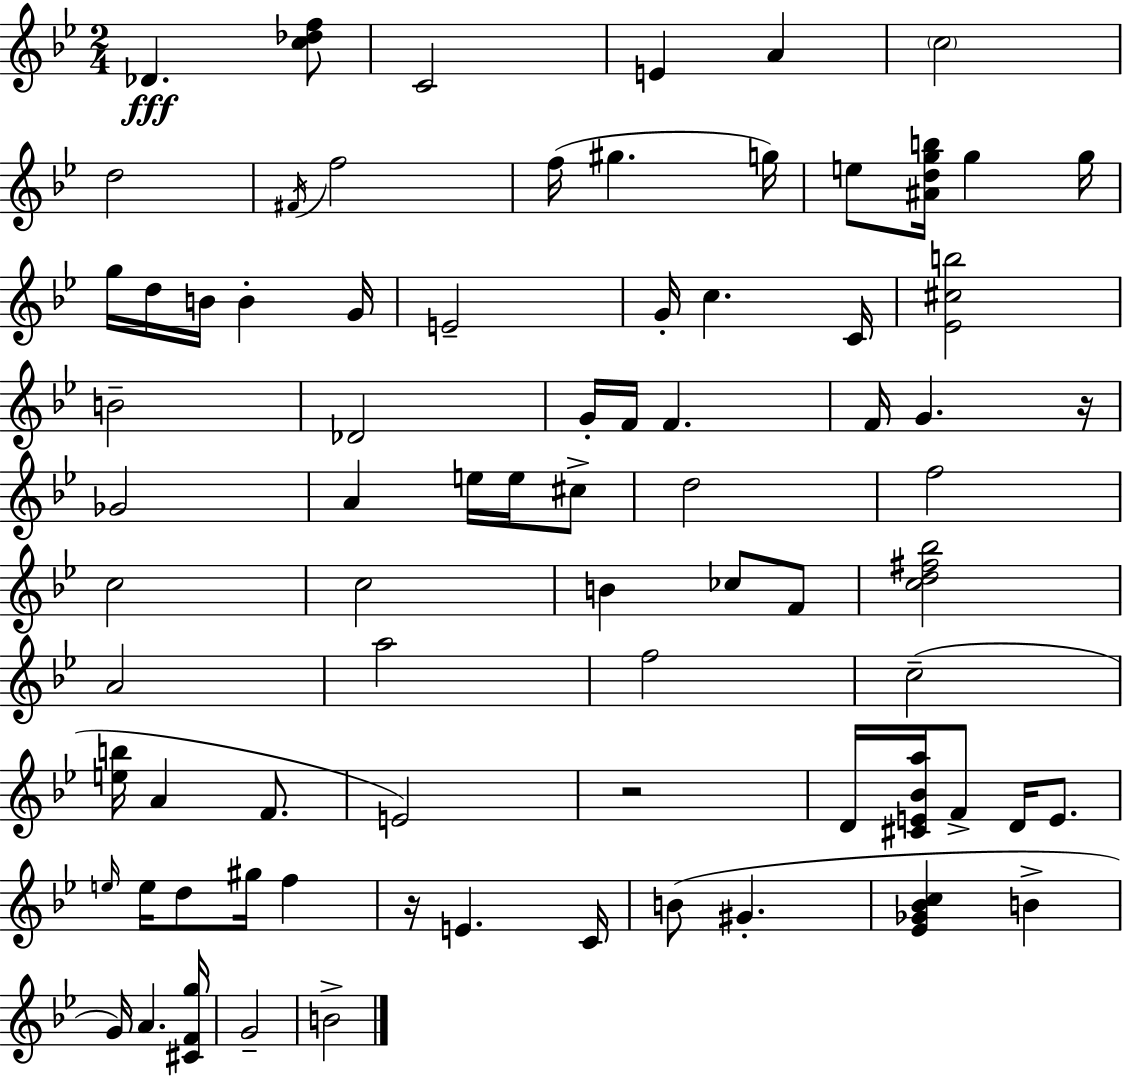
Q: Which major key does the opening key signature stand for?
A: Bb major